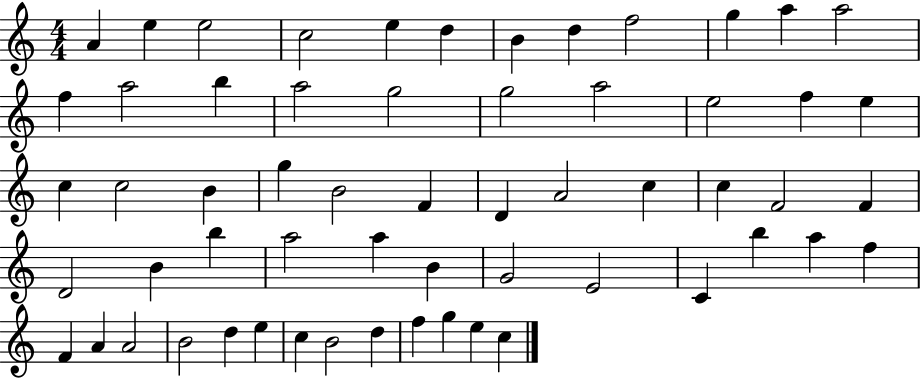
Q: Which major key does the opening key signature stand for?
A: C major